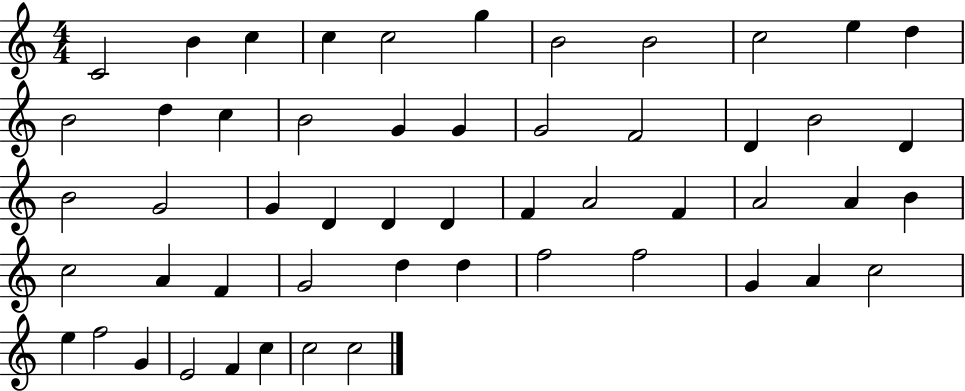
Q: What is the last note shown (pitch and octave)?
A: C5